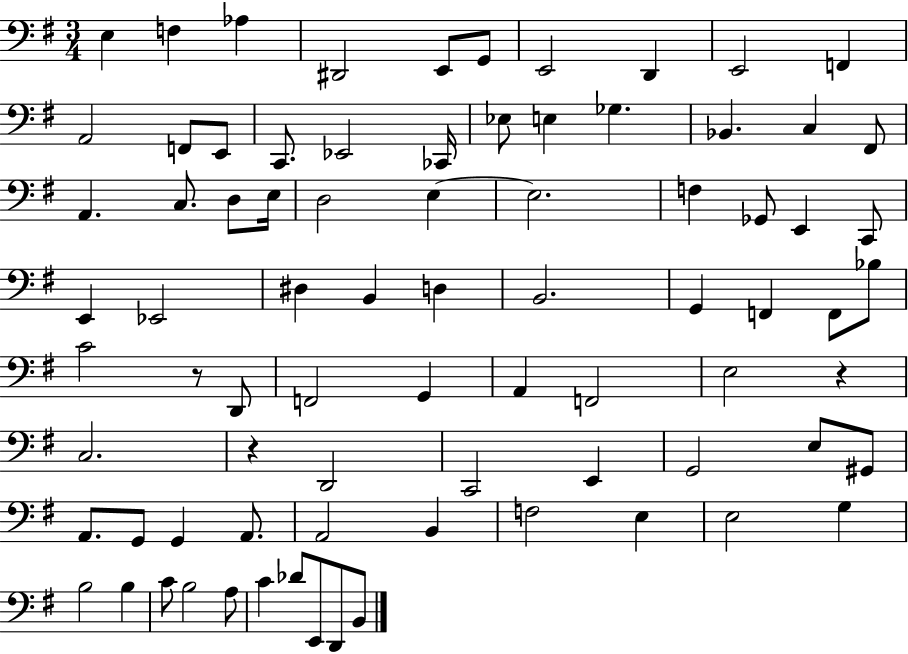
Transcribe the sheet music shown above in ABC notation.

X:1
T:
M:3/4
L:1/8
K:G clef=bass
E,2 =F,2 _A,2 | ^D,,4 E,, G,, | E,,4 D,,2 | E,,4 =F,,2 |
A,,4 =F,, E,, | C,,3/2 _E,,4 _C,,/2 | _E, =E,2 _G,3 | _B,,3 C,2 F,, |
A,,3 C,3/2 D, E,/2 | D,4 E,2- | E,6 | =F,2 _G,, E,,2 C,, |
E,,2 _E,,4 | ^D,2 B,,2 =D,2 | B,,6 | G,,2 =F,,2 =F,, _B, |
C4 z D,, | =F,,4 G,,2 | A,,2 =F,,4 | E,4 z2 |
C,6 | z2 D,,4 | C,,4 E,,2 | G,,4 E, ^G,, |
A,,3/2 G,, G,,2 A,,3/2 | A,,4 B,,2 | =F,4 E,2 | E,4 G,2 |
B,4 B,2 | C B,4 A, | C2 _D E,, =D,, B,, |]